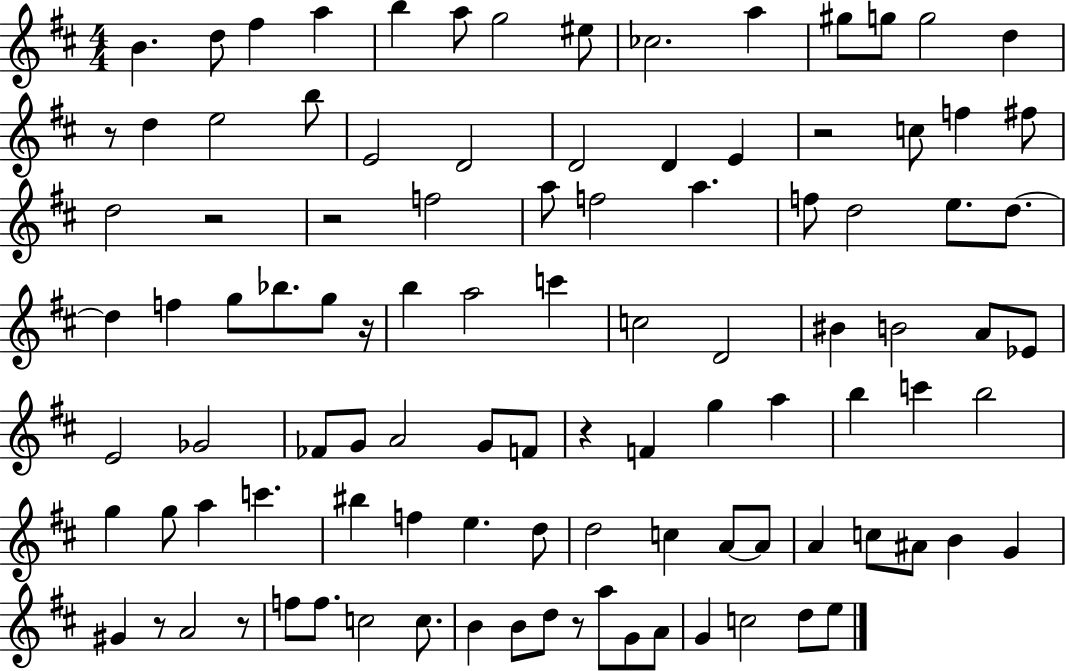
{
  \clef treble
  \numericTimeSignature
  \time 4/4
  \key d \major
  b'4. d''8 fis''4 a''4 | b''4 a''8 g''2 eis''8 | ces''2. a''4 | gis''8 g''8 g''2 d''4 | \break r8 d''4 e''2 b''8 | e'2 d'2 | d'2 d'4 e'4 | r2 c''8 f''4 fis''8 | \break d''2 r2 | r2 f''2 | a''8 f''2 a''4. | f''8 d''2 e''8. d''8.~ | \break d''4 f''4 g''8 bes''8. g''8 r16 | b''4 a''2 c'''4 | c''2 d'2 | bis'4 b'2 a'8 ees'8 | \break e'2 ges'2 | fes'8 g'8 a'2 g'8 f'8 | r4 f'4 g''4 a''4 | b''4 c'''4 b''2 | \break g''4 g''8 a''4 c'''4. | bis''4 f''4 e''4. d''8 | d''2 c''4 a'8~ a'8 | a'4 c''8 ais'8 b'4 g'4 | \break gis'4 r8 a'2 r8 | f''8 f''8. c''2 c''8. | b'4 b'8 d''8 r8 a''8 g'8 a'8 | g'4 c''2 d''8 e''8 | \break \bar "|."
}